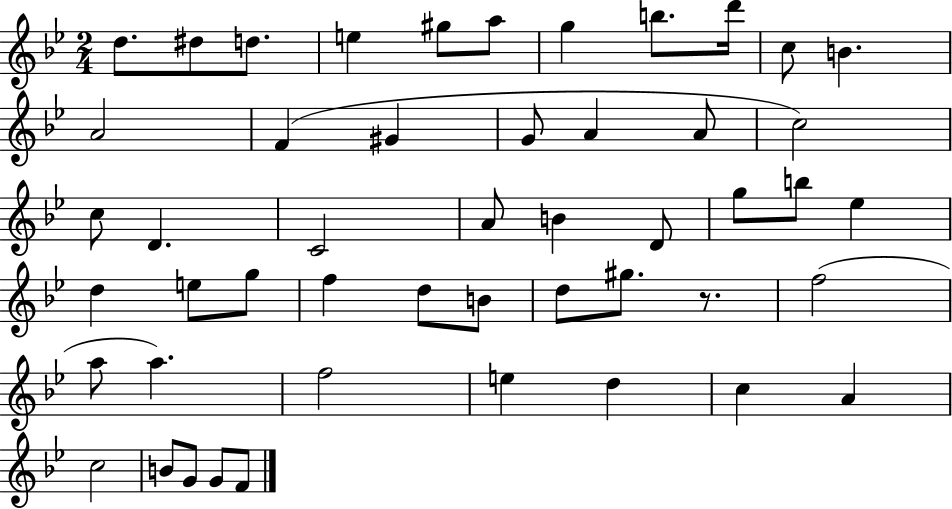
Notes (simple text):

D5/e. D#5/e D5/e. E5/q G#5/e A5/e G5/q B5/e. D6/s C5/e B4/q. A4/h F4/q G#4/q G4/e A4/q A4/e C5/h C5/e D4/q. C4/h A4/e B4/q D4/e G5/e B5/e Eb5/q D5/q E5/e G5/e F5/q D5/e B4/e D5/e G#5/e. R/e. F5/h A5/e A5/q. F5/h E5/q D5/q C5/q A4/q C5/h B4/e G4/e G4/e F4/e